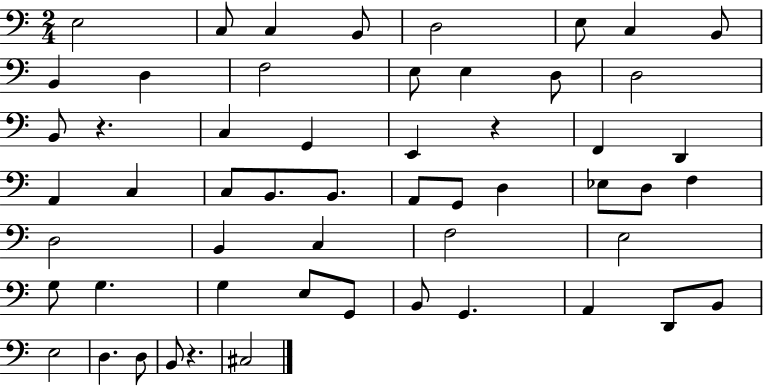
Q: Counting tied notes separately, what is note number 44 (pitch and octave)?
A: G2